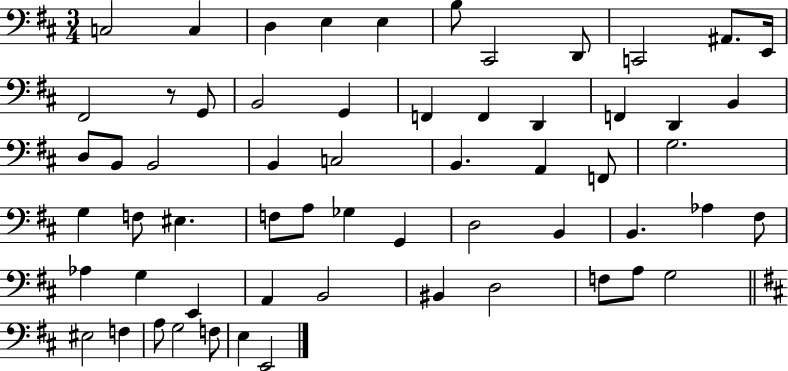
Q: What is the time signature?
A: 3/4